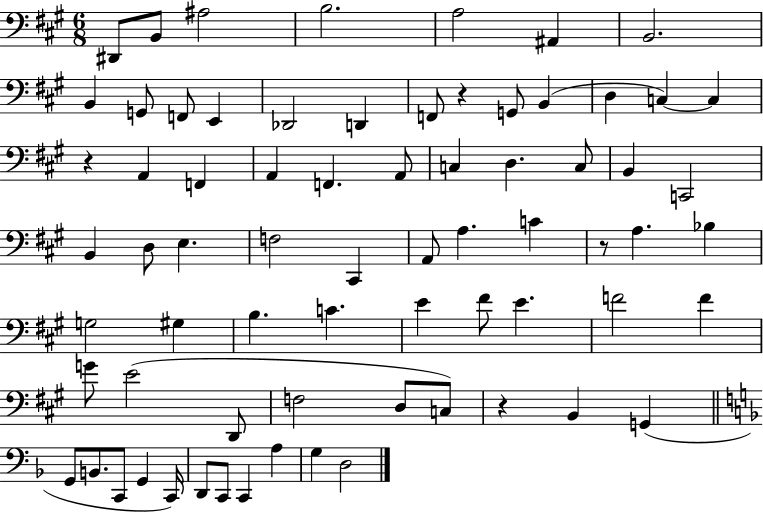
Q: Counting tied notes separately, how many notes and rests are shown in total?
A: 71